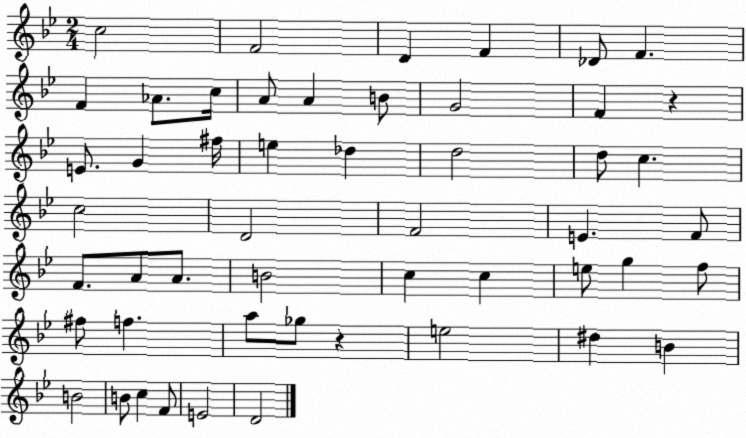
X:1
T:
M:2/4
L:1/8
K:Bb
c4 | F4 | D2 F2 | _D F3 |
F2 _A3/2 c/2 | A A2 =B | G4 | F2 z2 |
=E3/2 G2 ^f/2 | =e2 _d2 | d4 | d c3 |
c4 | D4 | F4 | =E3 F |
F3/2 A A3/2 | =B4 | c2 c2 | =e g2 f |
^f =f3 | a _g z2 | =e4 | ^d2 =B2 |
=B4 | =B c2 F | =E4 | D4 |]